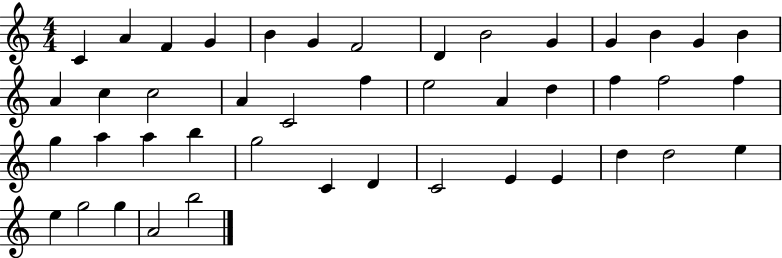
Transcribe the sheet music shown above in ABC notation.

X:1
T:
M:4/4
L:1/8
K:C
C2 A2 F2 G2 | B2 G2 F4 | D2 B4 G2 | G2 B2 G2 B2 |
A2 c2 c4 | A2 C4 f2 | e4 A2 d2 | f2 f4 f2 |
g2 a2 a2 b2 | g4 C2 D2 | C4 E2 E2 | d2 d4 e2 |
e2 g4 g2 | A4 b4 |]